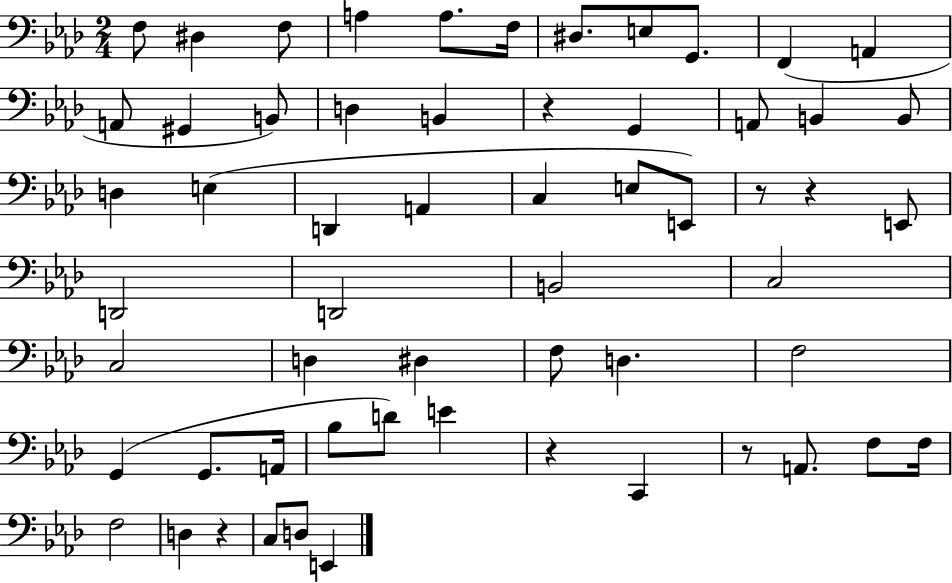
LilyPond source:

{
  \clef bass
  \numericTimeSignature
  \time 2/4
  \key aes \major
  f8 dis4 f8 | a4 a8. f16 | dis8. e8 g,8. | f,4( a,4 | \break a,8 gis,4 b,8) | d4 b,4 | r4 g,4 | a,8 b,4 b,8 | \break d4 e4( | d,4 a,4 | c4 e8 e,8) | r8 r4 e,8 | \break d,2 | d,2 | b,2 | c2 | \break c2 | d4 dis4 | f8 d4. | f2 | \break g,4( g,8. a,16 | bes8 d'8) e'4 | r4 c,4 | r8 a,8. f8 f16 | \break f2 | d4 r4 | c8 d8 e,4 | \bar "|."
}